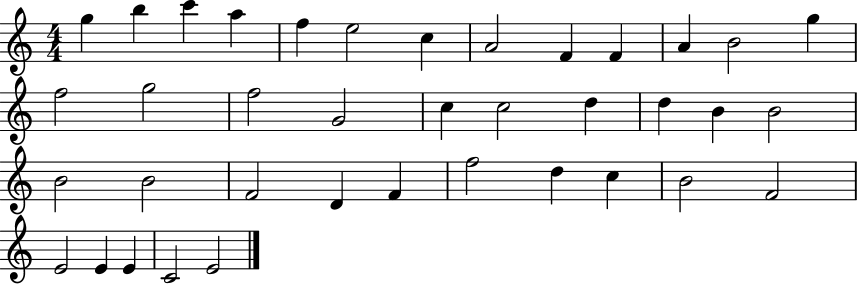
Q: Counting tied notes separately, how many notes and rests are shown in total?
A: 38